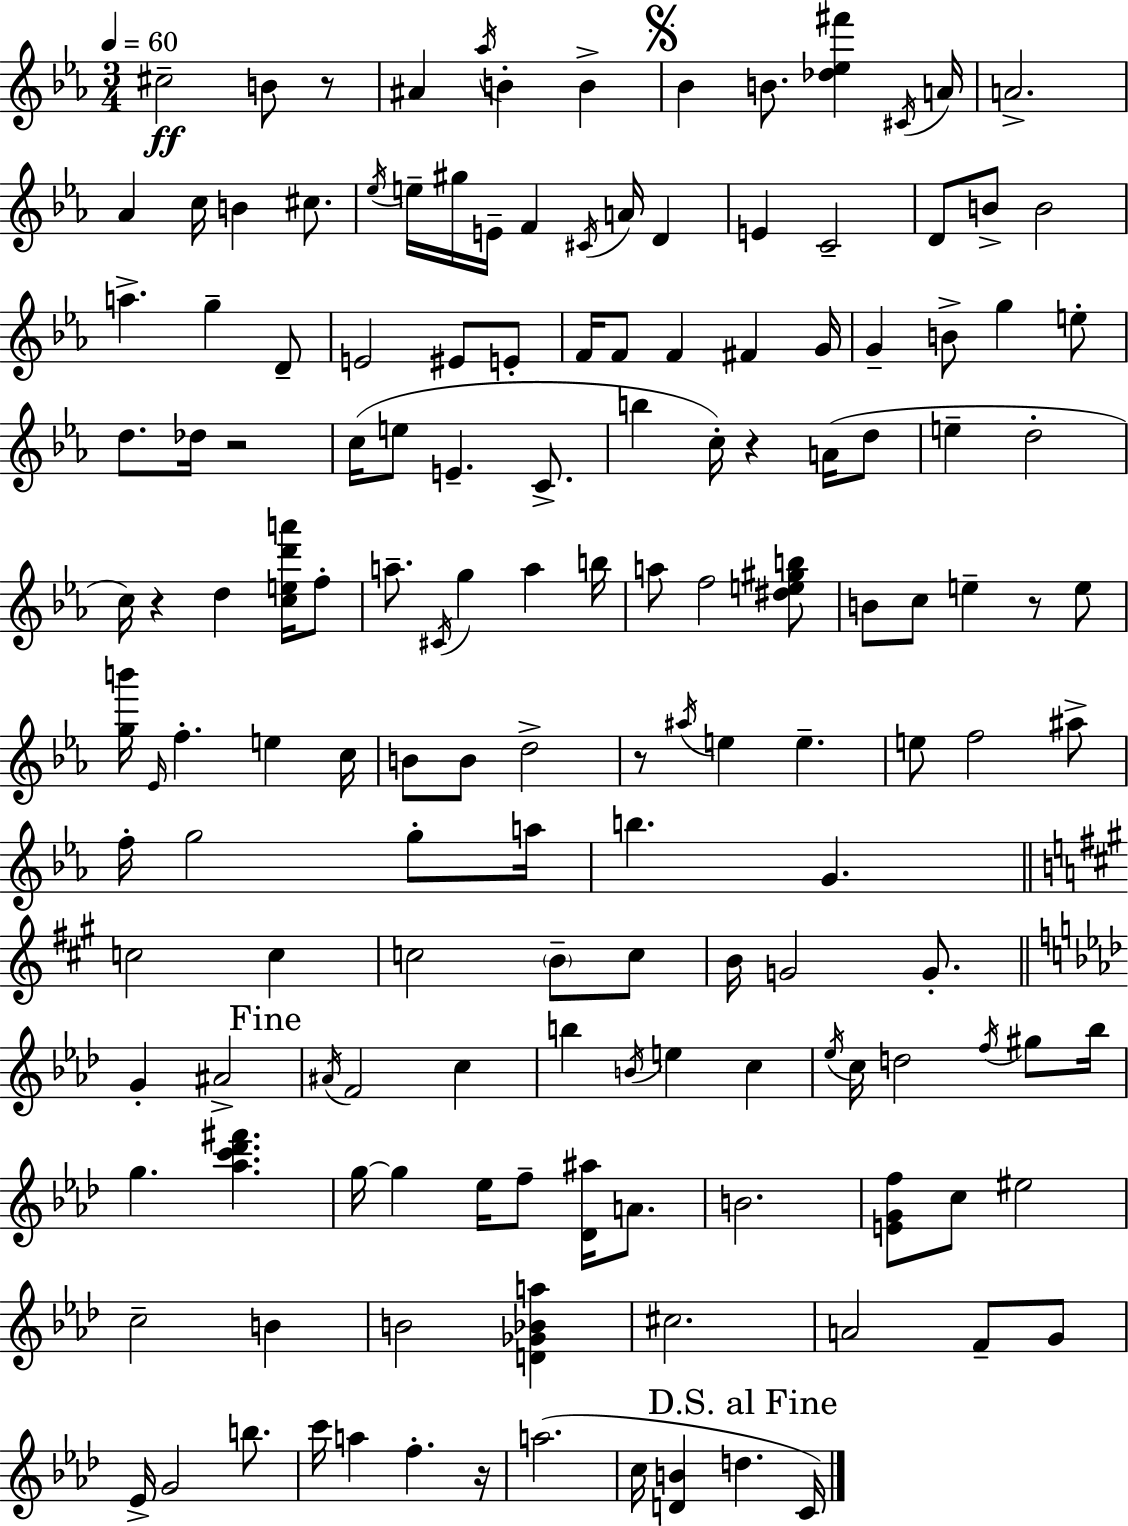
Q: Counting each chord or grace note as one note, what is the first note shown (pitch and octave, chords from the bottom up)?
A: C#5